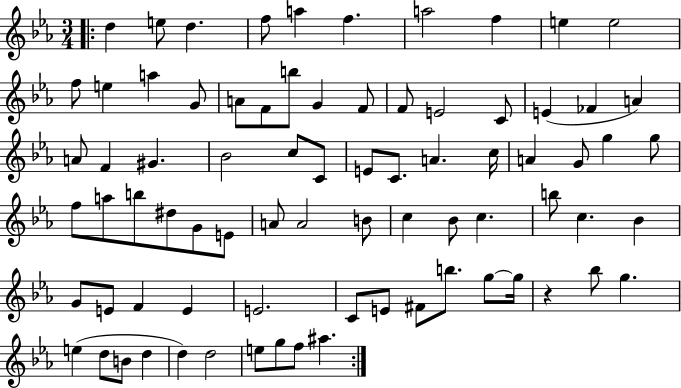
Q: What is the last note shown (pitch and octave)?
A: A#5